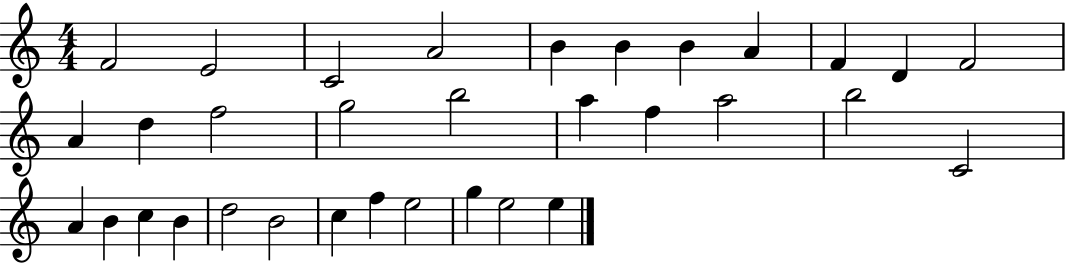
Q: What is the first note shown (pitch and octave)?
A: F4